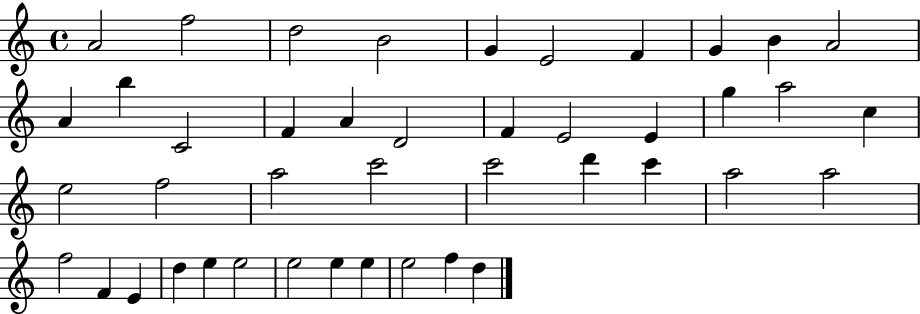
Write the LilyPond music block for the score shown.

{
  \clef treble
  \time 4/4
  \defaultTimeSignature
  \key c \major
  a'2 f''2 | d''2 b'2 | g'4 e'2 f'4 | g'4 b'4 a'2 | \break a'4 b''4 c'2 | f'4 a'4 d'2 | f'4 e'2 e'4 | g''4 a''2 c''4 | \break e''2 f''2 | a''2 c'''2 | c'''2 d'''4 c'''4 | a''2 a''2 | \break f''2 f'4 e'4 | d''4 e''4 e''2 | e''2 e''4 e''4 | e''2 f''4 d''4 | \break \bar "|."
}